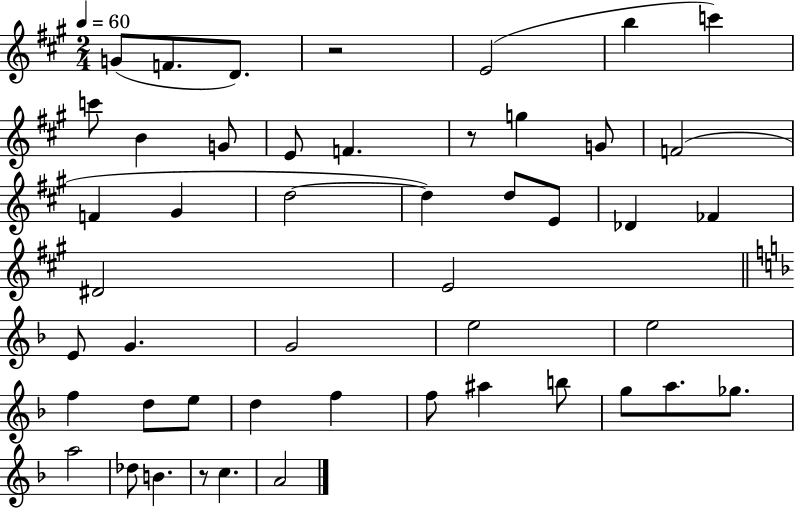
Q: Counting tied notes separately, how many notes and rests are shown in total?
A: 48